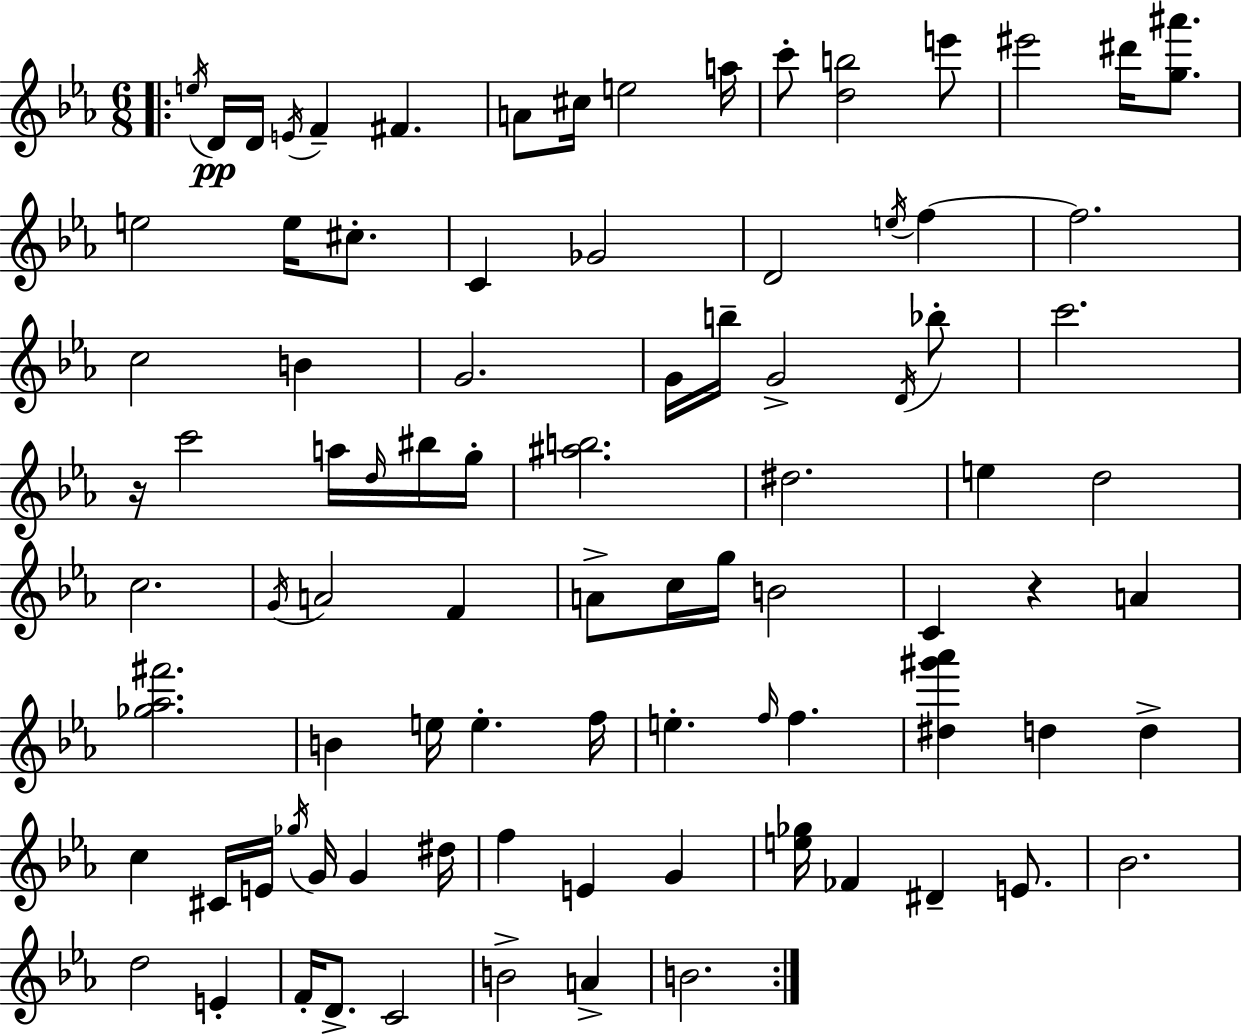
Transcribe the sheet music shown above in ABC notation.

X:1
T:
M:6/8
L:1/8
K:Cm
|: {/=e/2} !pp!D/2 D/2 {/=E/2} !tenuto!F2 ^F3 | =A ^c/2 =e4 =a/2 | .c' [d=b]4 =e' | ^e'4 ^d'/2 [g^a']3/2 |
=e4 =e/2 .^c3/2 | C2 _G4 | D4 {/=e/2} f2- | f6 |
c4 =B2 | G6 | G/2 !tenuto!=b/2 !accent!G4 {/D/2} ._b | c'6 |
z/2 c'4 =a/2 {d/2} ^b/2 .g/2 | [^a=b]6 | ^d6 | =e2 d4 |
c6 | {/G/2} =A4 F2 | !accent!=A c/2 g/2 =B4 | C2 z2 =A2 |
[_ga^f']6 | =B2 =e/2 .=e3 f/2 | .=e3 {f/2} f3 | [^d^g'a']2 =d2 !accent!=d2 |
c2 ^C/2 =E/2 {/_g/2} =G/2 =G2 ^d/2 | f2 =E2 G2 | [=e_g]/2 _F2 !tenuto!^D2 =E3/2 | B6 |
d4 .=E2 | .F/2 !accent!D3/2 C4 | !accent!=B4 !accent!=A2 | =B6 :|